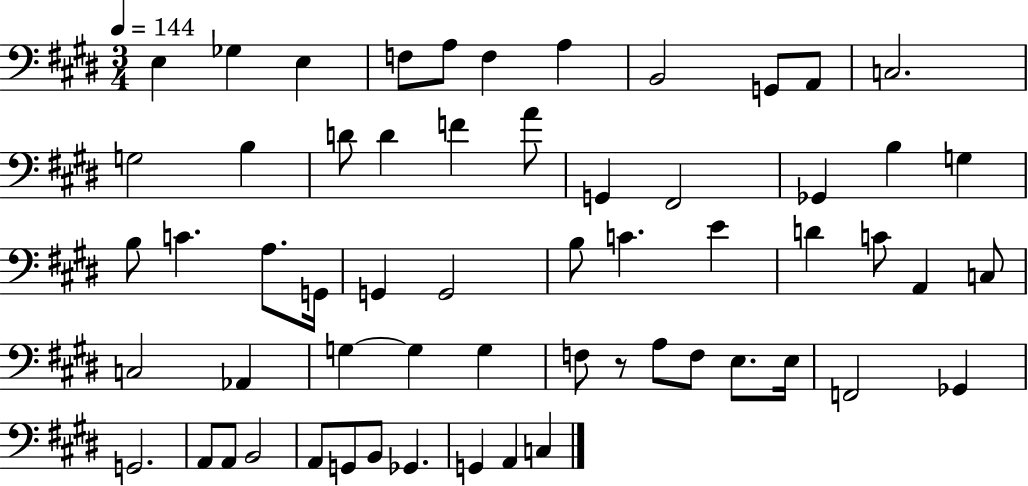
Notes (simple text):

E3/q Gb3/q E3/q F3/e A3/e F3/q A3/q B2/h G2/e A2/e C3/h. G3/h B3/q D4/e D4/q F4/q A4/e G2/q F#2/h Gb2/q B3/q G3/q B3/e C4/q. A3/e. G2/s G2/q G2/h B3/e C4/q. E4/q D4/q C4/e A2/q C3/e C3/h Ab2/q G3/q G3/q G3/q F3/e R/e A3/e F3/e E3/e. E3/s F2/h Gb2/q G2/h. A2/e A2/e B2/h A2/e G2/e B2/e Gb2/q. G2/q A2/q C3/q